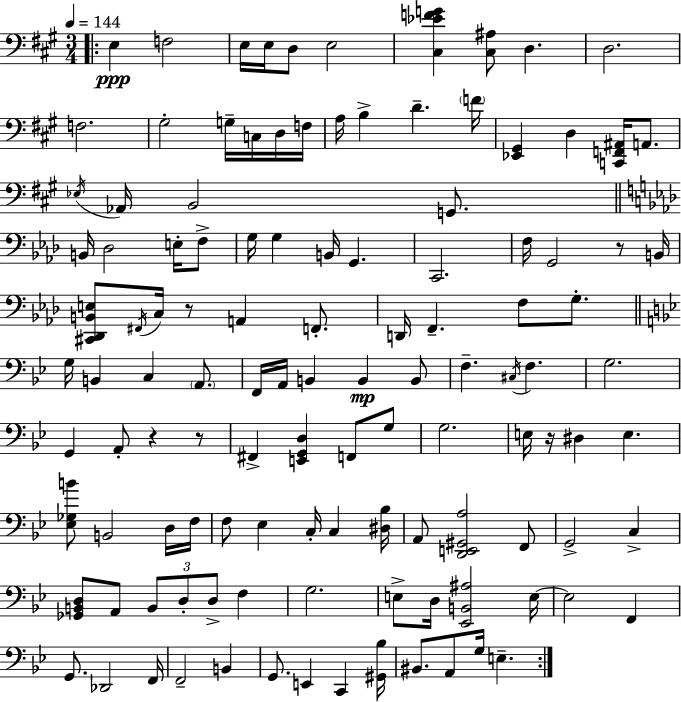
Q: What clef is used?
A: bass